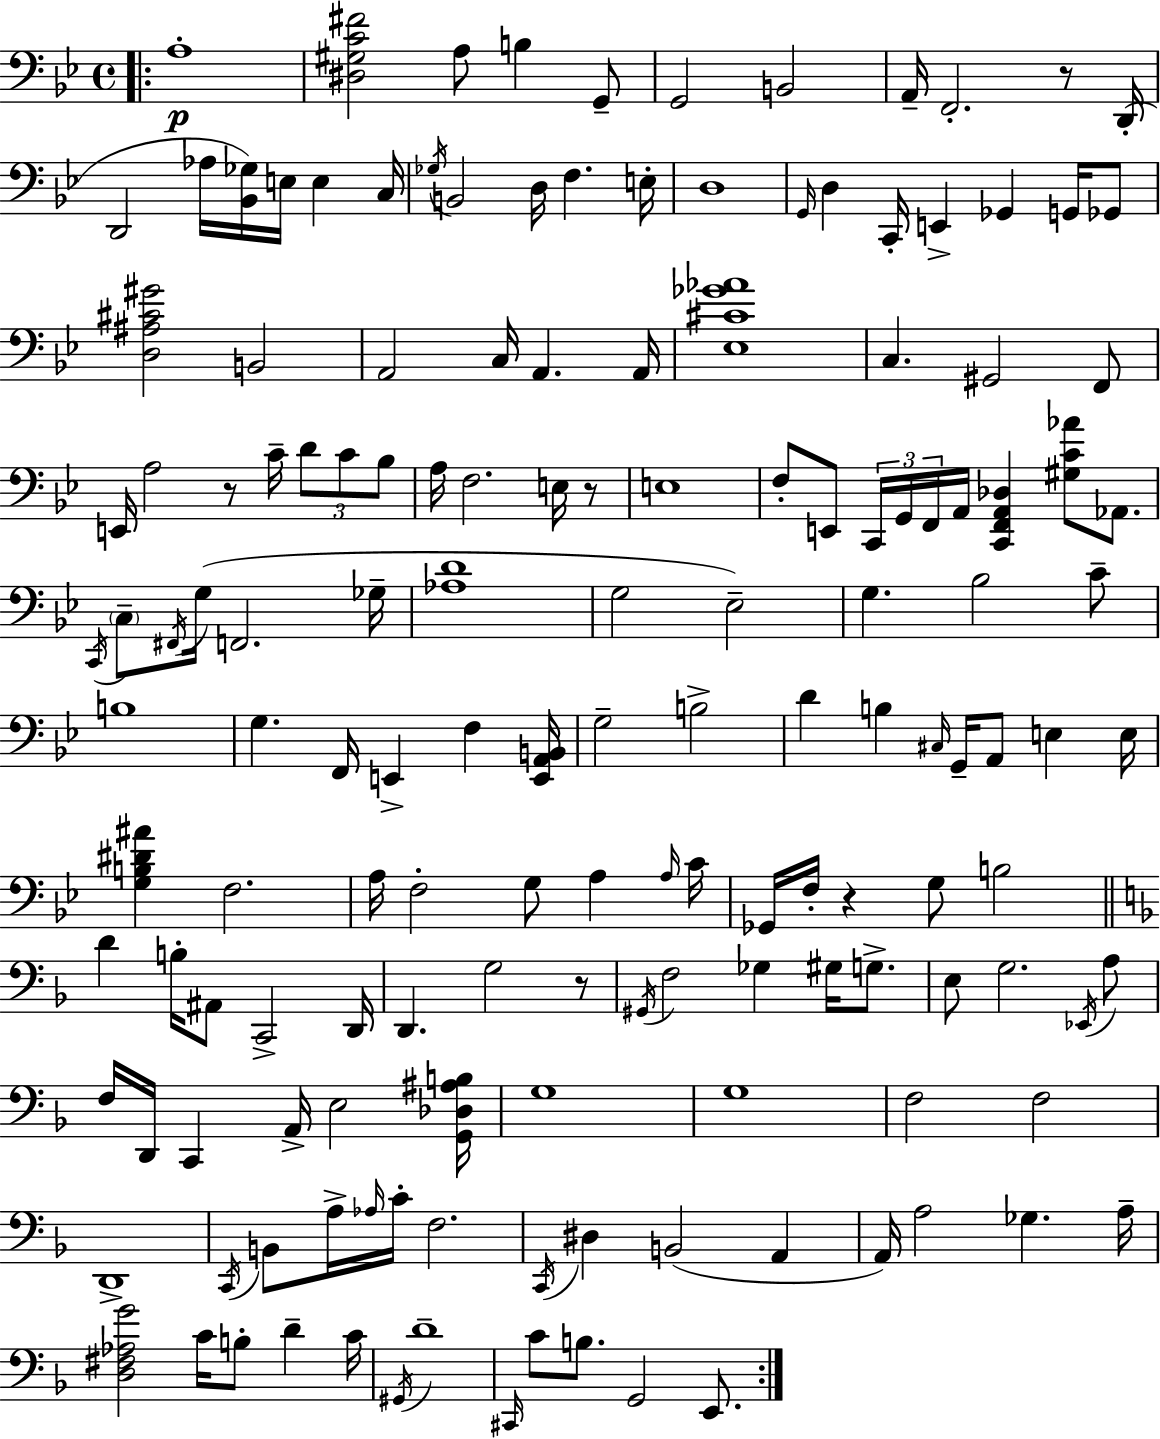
{
  \clef bass
  \time 4/4
  \defaultTimeSignature
  \key g \minor
  \repeat volta 2 { \bar ".|:" a1-.\p | <dis gis c' fis'>2 a8 b4 g,8-- | g,2 b,2 | a,16-- f,2.-. r8 d,16-.( | \break d,2 aes16 <bes, ges>16) e16 e4 c16 | \acciaccatura { ges16 } b,2 d16 f4. e16-. | d1 | \grace { g,16 } d4 c,16-. e,4-> ges,4 g,16 ges,8 | \break <d ais cis' gis'>2 b,2 | a,2 c16 a,4. a,16 | <ees cis' ges' aes'>1 | c4. gis,2 f,8 | \break e,16 a2 r8 c'16-- \tuplet 3/2 { d'8 c'8 bes8 } | a16 f2. e16 r8 | e1 | f8-. e,8 \tuplet 3/2 { c,16 g,16 f,16 } a,16 <c, f, a, des>4 <gis c' aes'>8 aes,8. | \break \acciaccatura { c,16 } \parenthesize c8-- \acciaccatura { fis,16 } g16( f,2. ges16-- | <aes d'>1 | g2 ees2--) | g4. bes2 c'8-- | \break b1 | g4. f,16 e,4-> f4 <e, a, b,>16 | g2-- b2-> | d'4 b4 \grace { cis16 } g,16-- a,8 e4 e16 | \break <g b dis' ais'>4 f2. | a16 f2-. g8 a4 \grace { a16 } c'16 | ges,16 f16-. r4 g8 b2 | \bar "||" \break \key d \minor d'4 b16-. ais,8 c,2-> d,16 | d,4. g2 r8 | \acciaccatura { gis,16 } f2 ges4 gis16 g8.-> | e8 g2. \acciaccatura { ees,16 } a8 | \break f16 d,16 c,4 a,16-> e2 <g, des ais b>16 | g1 | g1 | f2 f2 | \break d,1-> | \acciaccatura { c,16 } b,8 a16-> \grace { aes16 } c'16-. f2. | \acciaccatura { c,16 } dis4 b,2( a,4 | a,16) a2 ges4. a16-- | \break <d fis aes g'>2 c'16 b8-. d'4-- c'16 | \acciaccatura { gis,16 } d'1-- | \grace { cis,16 } c'8 b8. g,2 e,8. | }
}